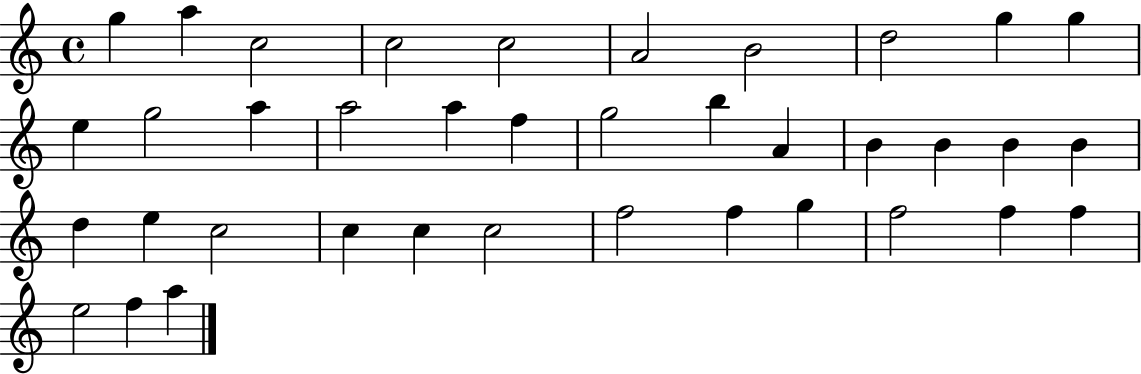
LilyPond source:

{
  \clef treble
  \time 4/4
  \defaultTimeSignature
  \key c \major
  g''4 a''4 c''2 | c''2 c''2 | a'2 b'2 | d''2 g''4 g''4 | \break e''4 g''2 a''4 | a''2 a''4 f''4 | g''2 b''4 a'4 | b'4 b'4 b'4 b'4 | \break d''4 e''4 c''2 | c''4 c''4 c''2 | f''2 f''4 g''4 | f''2 f''4 f''4 | \break e''2 f''4 a''4 | \bar "|."
}